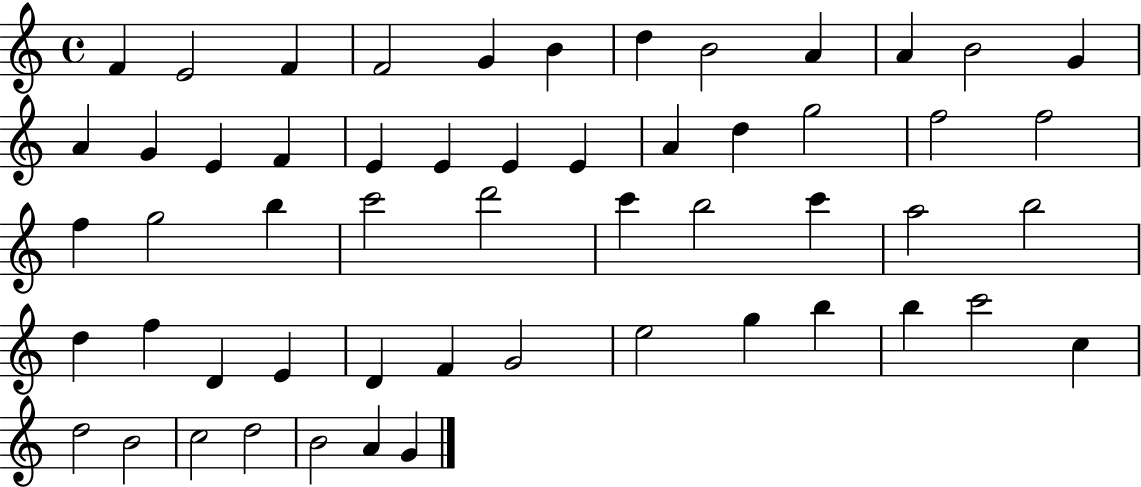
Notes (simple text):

F4/q E4/h F4/q F4/h G4/q B4/q D5/q B4/h A4/q A4/q B4/h G4/q A4/q G4/q E4/q F4/q E4/q E4/q E4/q E4/q A4/q D5/q G5/h F5/h F5/h F5/q G5/h B5/q C6/h D6/h C6/q B5/h C6/q A5/h B5/h D5/q F5/q D4/q E4/q D4/q F4/q G4/h E5/h G5/q B5/q B5/q C6/h C5/q D5/h B4/h C5/h D5/h B4/h A4/q G4/q